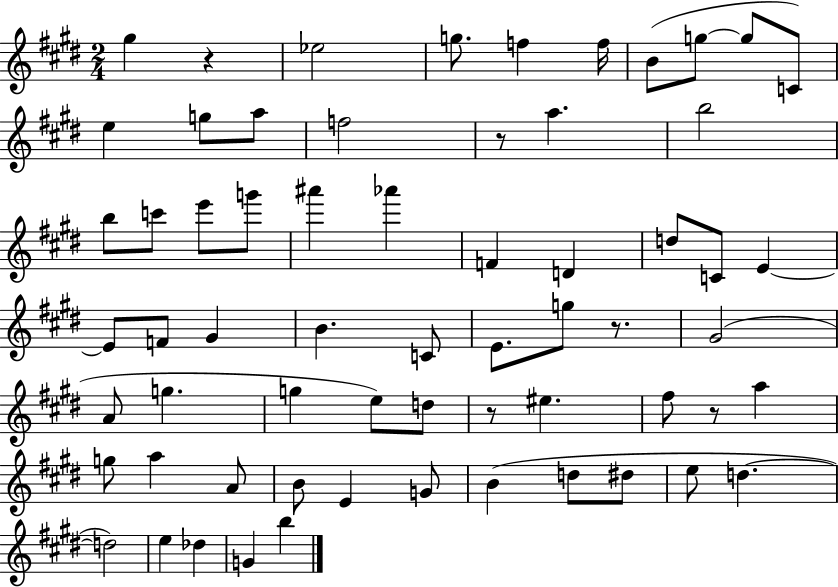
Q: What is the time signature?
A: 2/4